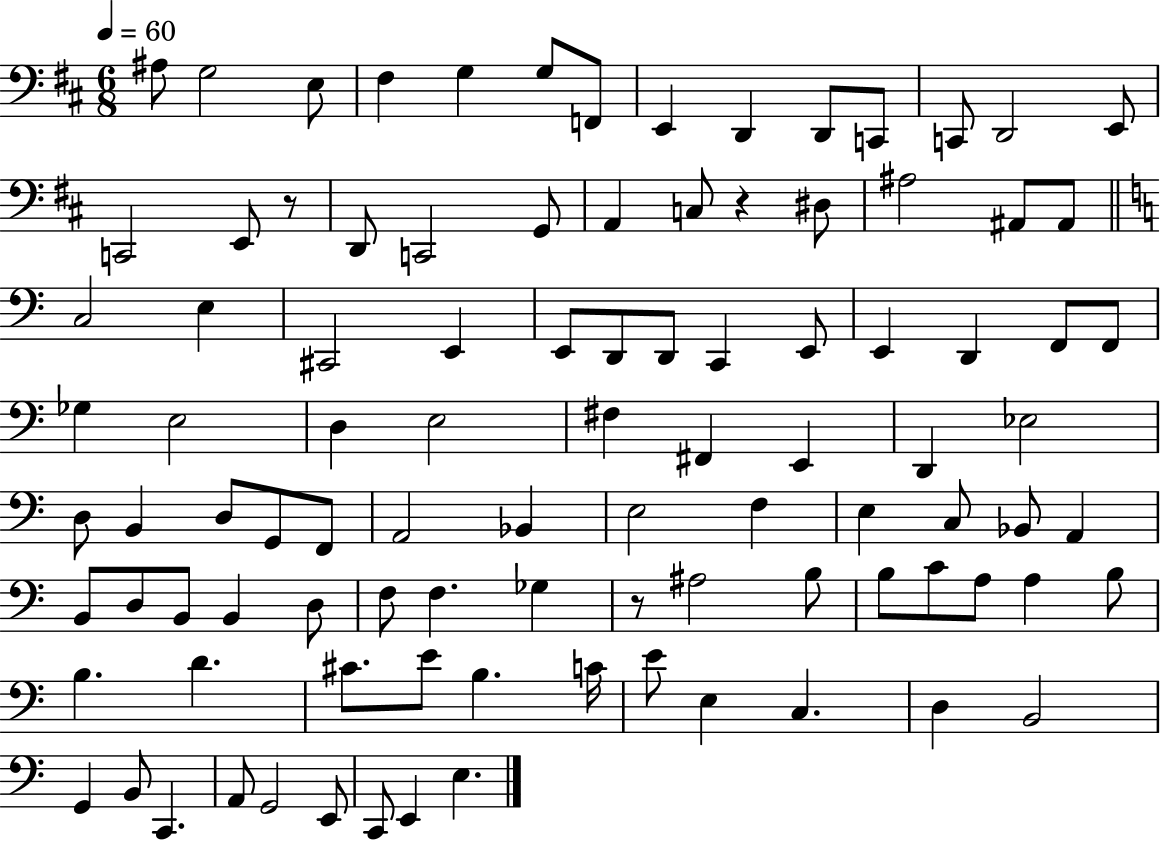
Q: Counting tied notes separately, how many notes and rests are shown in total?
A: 98